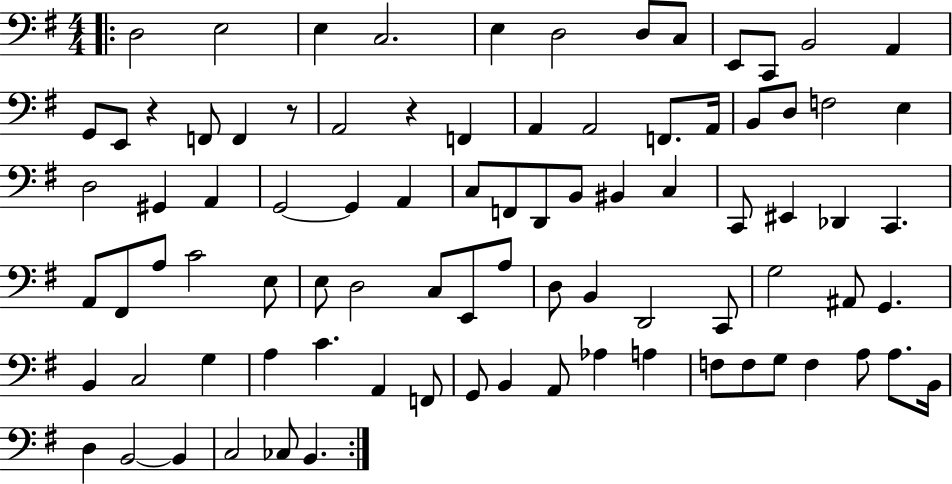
{
  \clef bass
  \numericTimeSignature
  \time 4/4
  \key g \major
  \repeat volta 2 { \bar ".|:" d2 e2 | e4 c2. | e4 d2 d8 c8 | e,8 c,8 b,2 a,4 | \break g,8 e,8 r4 f,8 f,4 r8 | a,2 r4 f,4 | a,4 a,2 f,8. a,16 | b,8 d8 f2 e4 | \break d2 gis,4 a,4 | g,2~ g,4 a,4 | c8 f,8 d,8 b,8 bis,4 c4 | c,8 eis,4 des,4 c,4. | \break a,8 fis,8 a8 c'2 e8 | e8 d2 c8 e,8 a8 | d8 b,4 d,2 c,8 | g2 ais,8 g,4. | \break b,4 c2 g4 | a4 c'4. a,4 f,8 | g,8 b,4 a,8 aes4 a4 | f8 f8 g8 f4 a8 a8. b,16 | \break d4 b,2~ b,4 | c2 ces8 b,4. | }
}